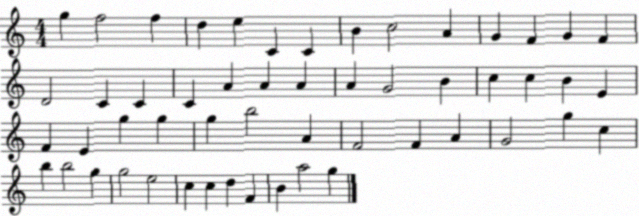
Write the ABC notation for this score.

X:1
T:
M:4/4
L:1/8
K:C
g2 f4 f2 | d2 e2 C2 C2 | B2 c4 A2 | G2 F2 G2 F2 |
D4 C2 C2 | C2 A2 A2 A2 | A2 G4 B2 | c2 c2 B2 E2 |
F2 E2 g2 g2 | g2 b4 A2 | F4 F2 A2 | G4 g2 c2 |
b2 b4 g2 | g4 e4 | c2 c2 d2 F2 | B2 a4 g2 |]